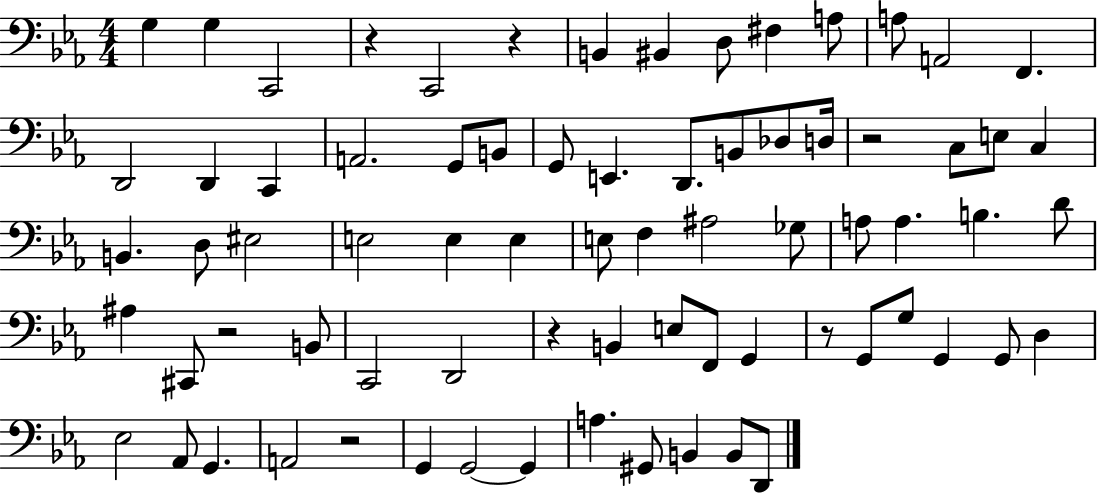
X:1
T:
M:4/4
L:1/8
K:Eb clef=bass
G,2 G,2 C,,4 | z2 C,,4 z2 | =B,,2 ^B,,2 D, ^F,2 =A, | =A, =A,,4 F,,3 |
D,,4 D,,2 C,,2 | =A,,6 G,, =B,, | G,, =E,,3 D,,3/2 =B,, _D, =D,/2 | z4 C, =E, C,2 |
=B,,3 D, ^E,4 | =E,4 =E,2 =E,2 | =E, F,2 ^A,4 _G, | =A, =A,3 =B,3 D |
^A,2 ^C,, z4 =B,, | C,,4 D,,4 | z2 =B,,2 =E, F,, G,,2 | z G,, G, G,,2 G,, D,2 |
E,4 A,, G,,3 | =A,,4 z4 | G,,2 G,,4- G,,2 | =A,3 ^G,, =B,,2 =B,, D,, |]